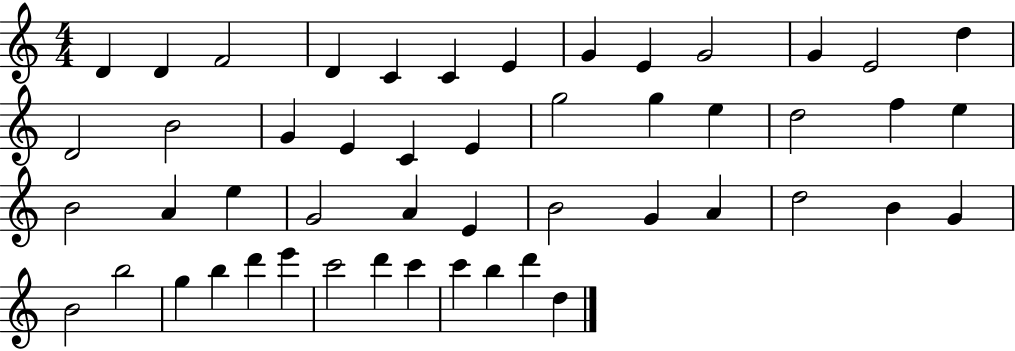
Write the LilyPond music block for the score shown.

{
  \clef treble
  \numericTimeSignature
  \time 4/4
  \key c \major
  d'4 d'4 f'2 | d'4 c'4 c'4 e'4 | g'4 e'4 g'2 | g'4 e'2 d''4 | \break d'2 b'2 | g'4 e'4 c'4 e'4 | g''2 g''4 e''4 | d''2 f''4 e''4 | \break b'2 a'4 e''4 | g'2 a'4 e'4 | b'2 g'4 a'4 | d''2 b'4 g'4 | \break b'2 b''2 | g''4 b''4 d'''4 e'''4 | c'''2 d'''4 c'''4 | c'''4 b''4 d'''4 d''4 | \break \bar "|."
}